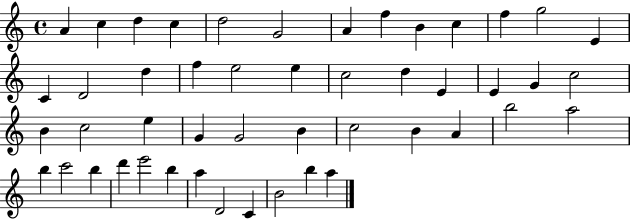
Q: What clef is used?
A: treble